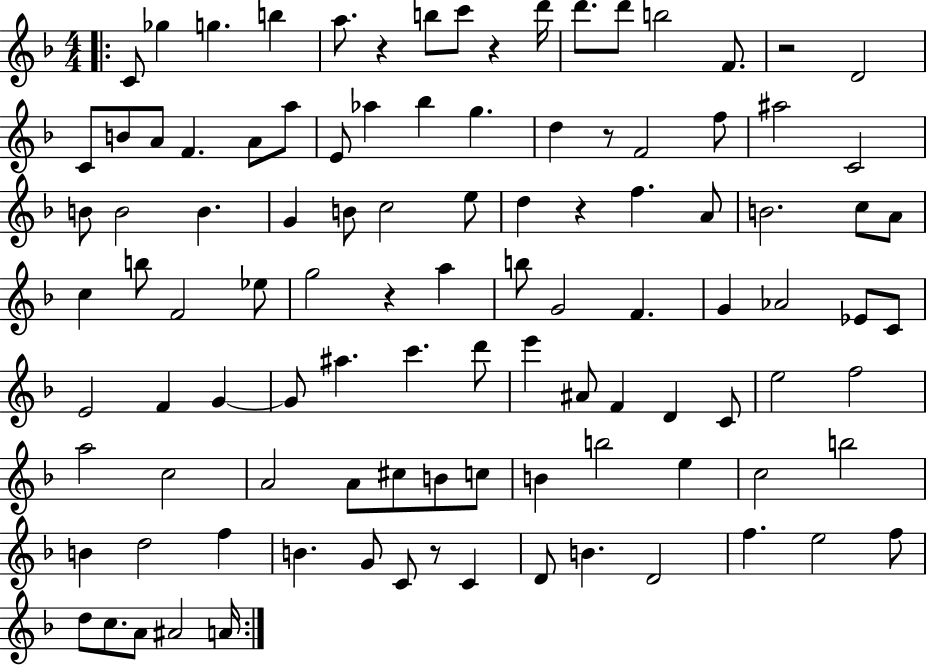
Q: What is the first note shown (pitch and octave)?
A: C4